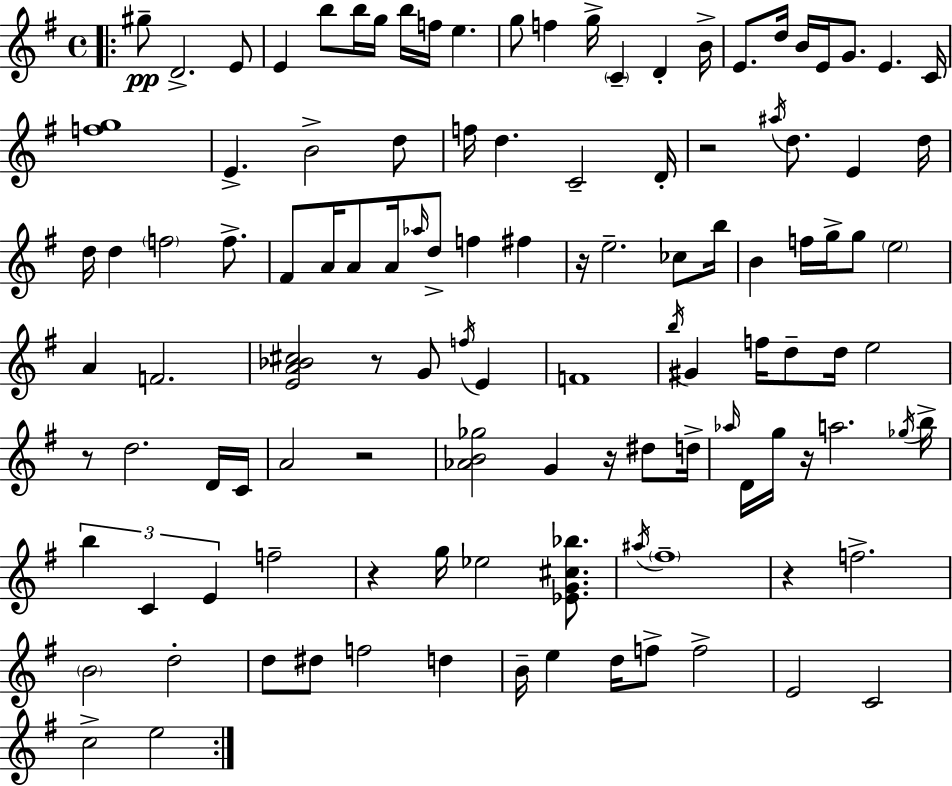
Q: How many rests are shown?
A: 9